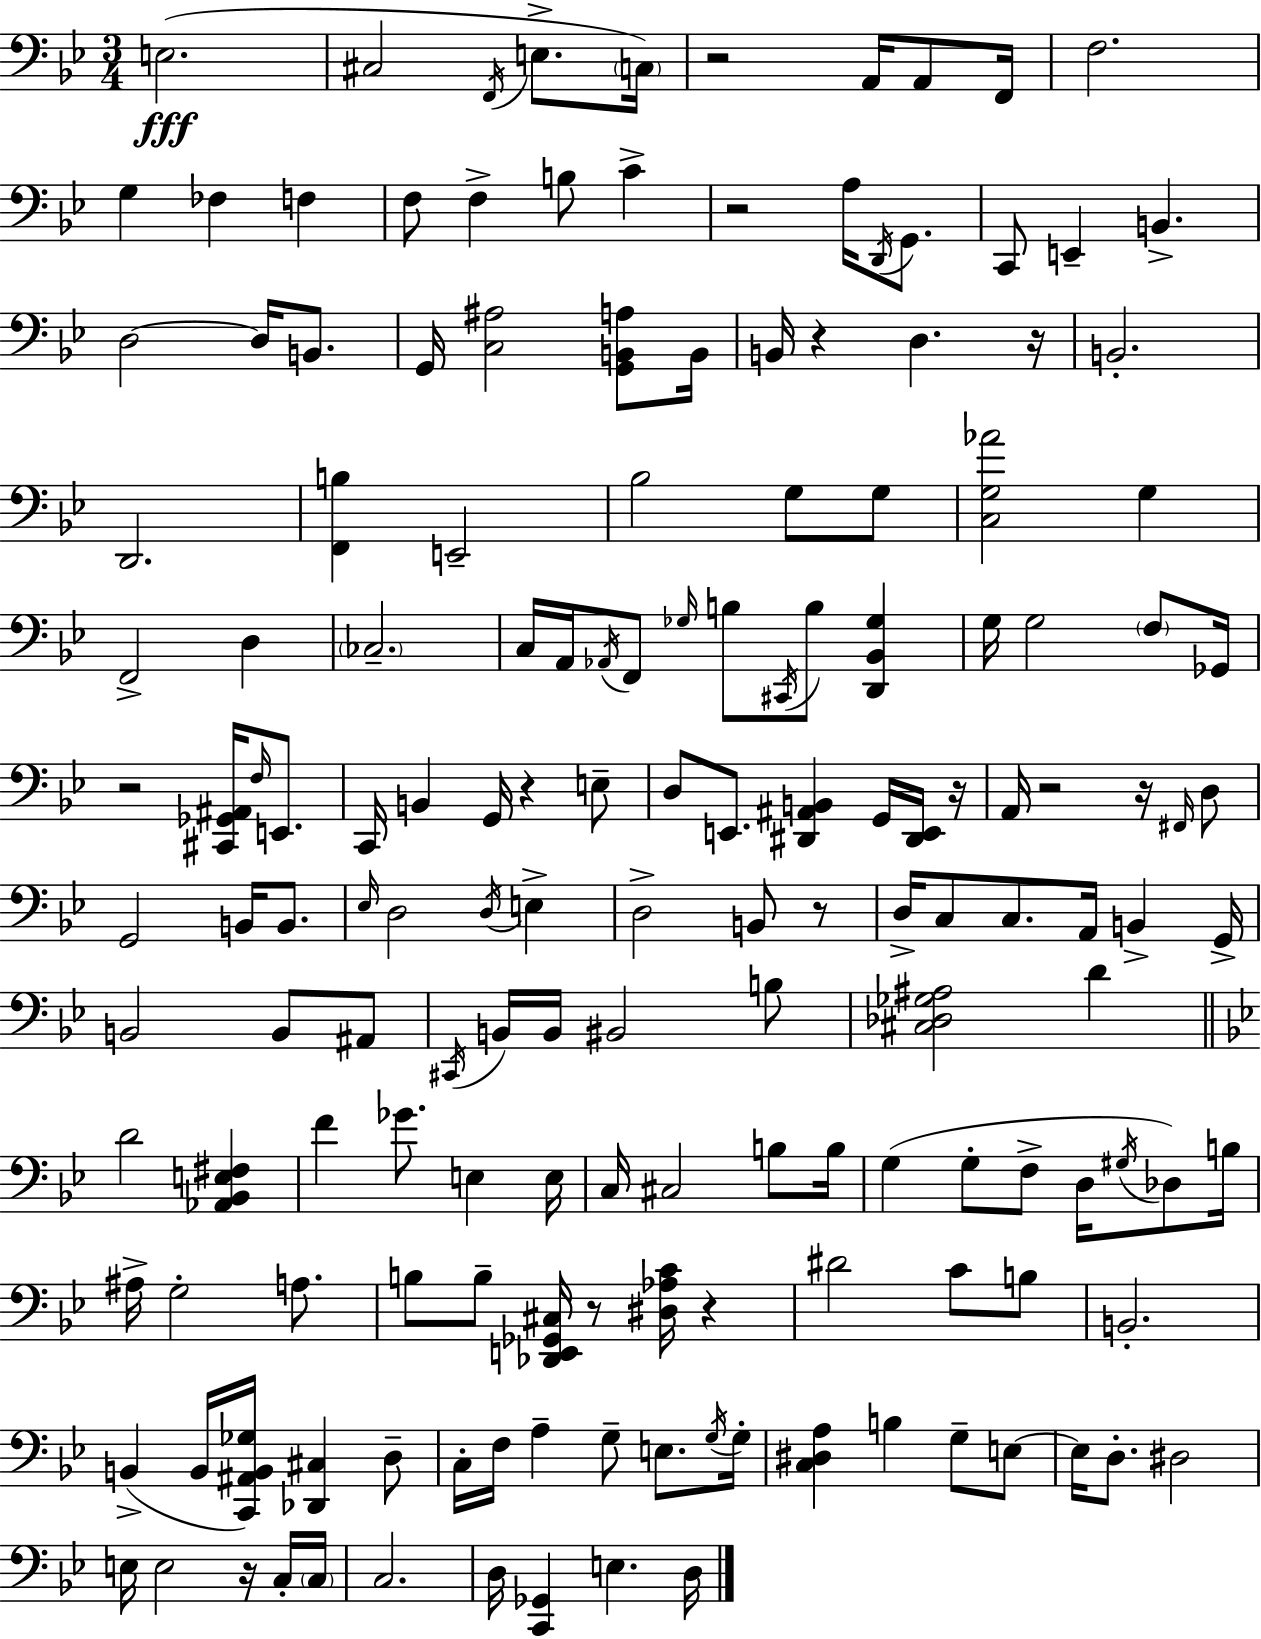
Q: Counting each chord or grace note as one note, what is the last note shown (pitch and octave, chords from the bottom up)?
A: D3